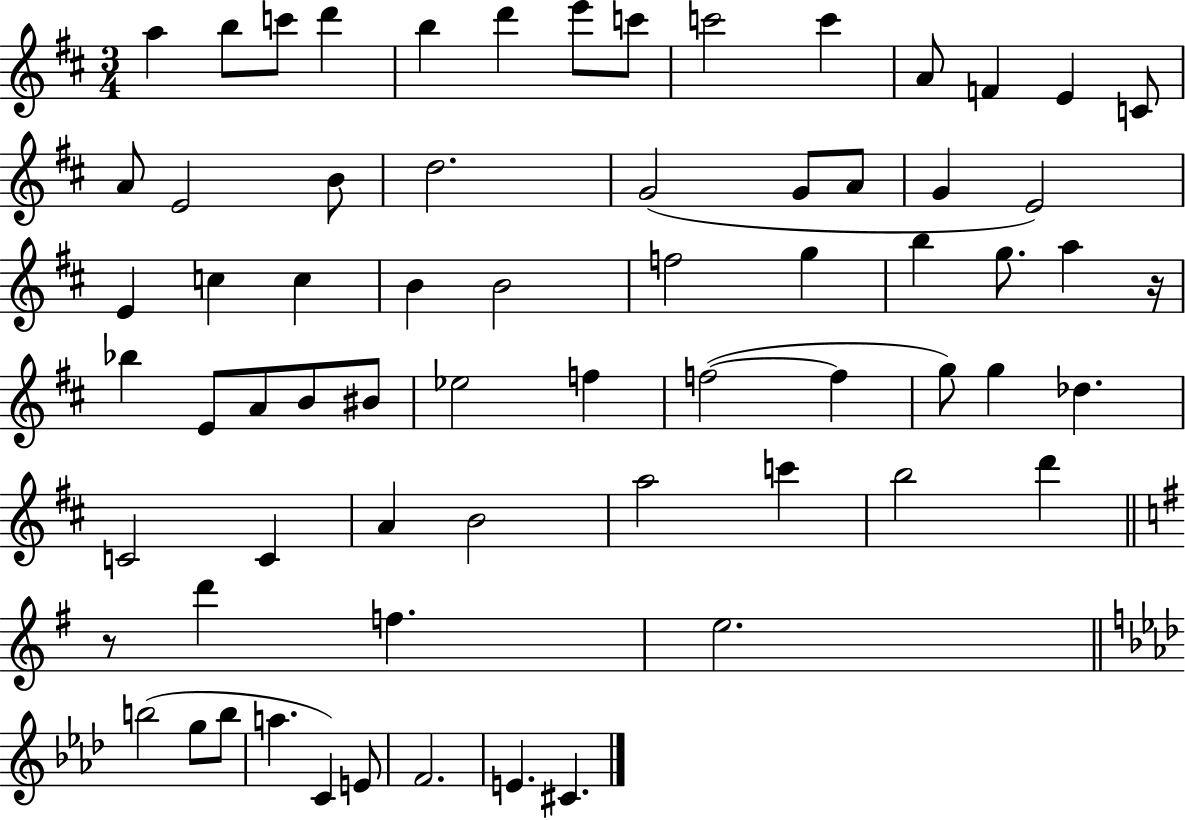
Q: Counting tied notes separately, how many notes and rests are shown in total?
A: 67